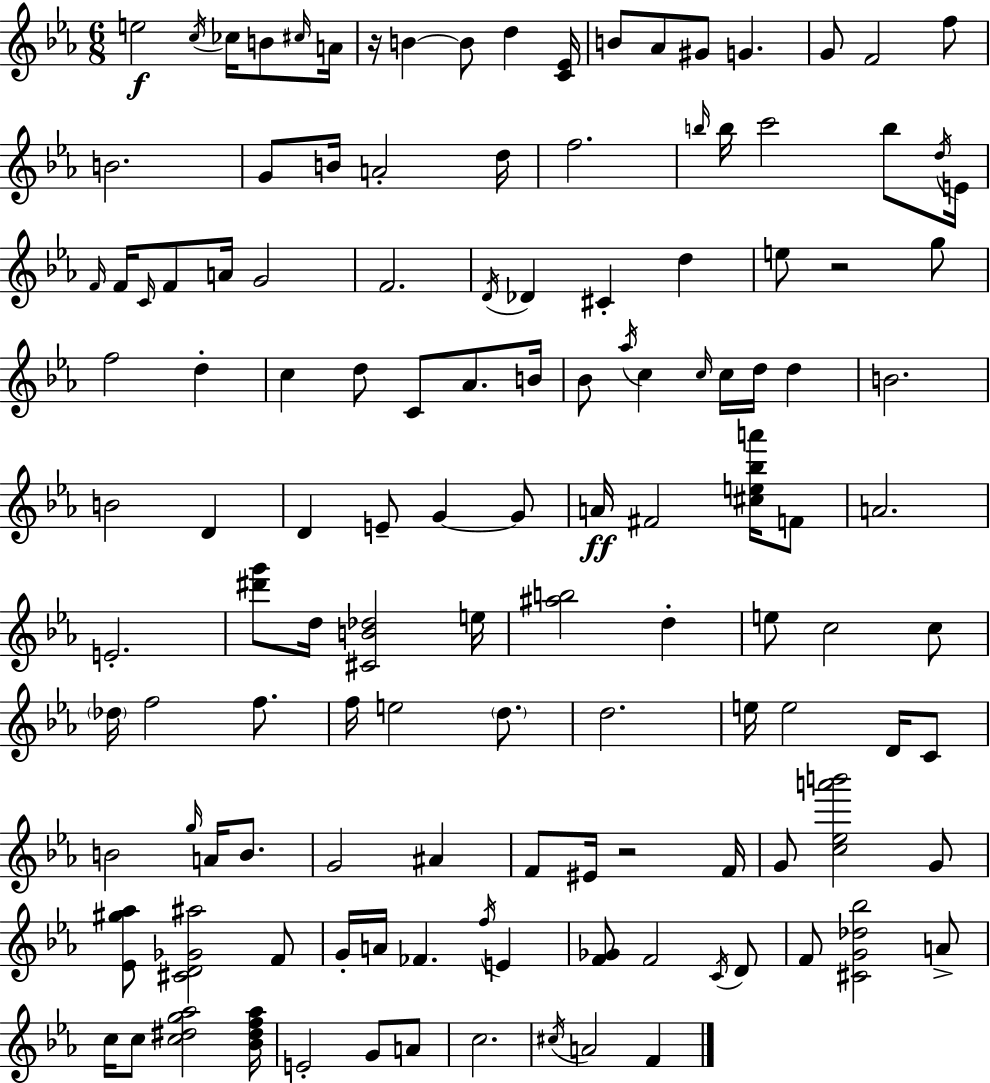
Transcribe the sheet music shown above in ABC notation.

X:1
T:
M:6/8
L:1/8
K:Cm
!f!=e4 {/c/2} _c/2 =B {^c/2} =A/2 | z/2 =B2- =B d2 [CE]/2 | =B A ^G =G3 | G F4 f |
=B6 | G =B/2 .=A4 d/2 | f6 | {=b/2} =b/2 c'4 =b {/d/2} =E/2 |
{F/2} F/2 {C/2} F =A/2 G4 | F6 | {/D/2} _D2 .^C2 =d2 | =e z4 g |
f4 .d2 | c2 d C A3/2 =B/2 | B {/a/2} c2 {c/2} c/2 d/2 d2 | =B6 |
=B4 D2 | D2 !tenuto!=E G2- G | !ff!=A/2 ^F4 [^c=eb=a']/2 =F | =A6 |
.=E6 | [^d'g'] =d/2 [^C=B_d]4 =e/2 | [^a=b]4 .d2 | =e c4 c |
_d/2 f4 f3/2 | f/2 =e4 d3/2 | d6 | =e/2 =e4 D/2 C |
=B4 {g/2} =A/2 =B3/2 | G4 ^A2 | F ^E/2 z4 F/2 | G [ce=a'=b']4 G |
[E^ga] [^CD_G^a]4 F | .G/2 =A/2 _F3 {/=f/2} =E2 | [F_G] F4 {/C/2} D | F [^CG_db]4 !accent!=A |
c/2 c [c^dga]4 [B^dfa]/2 | .=E4 G =A | c6 | {/^c/2} =A4 F2 |]